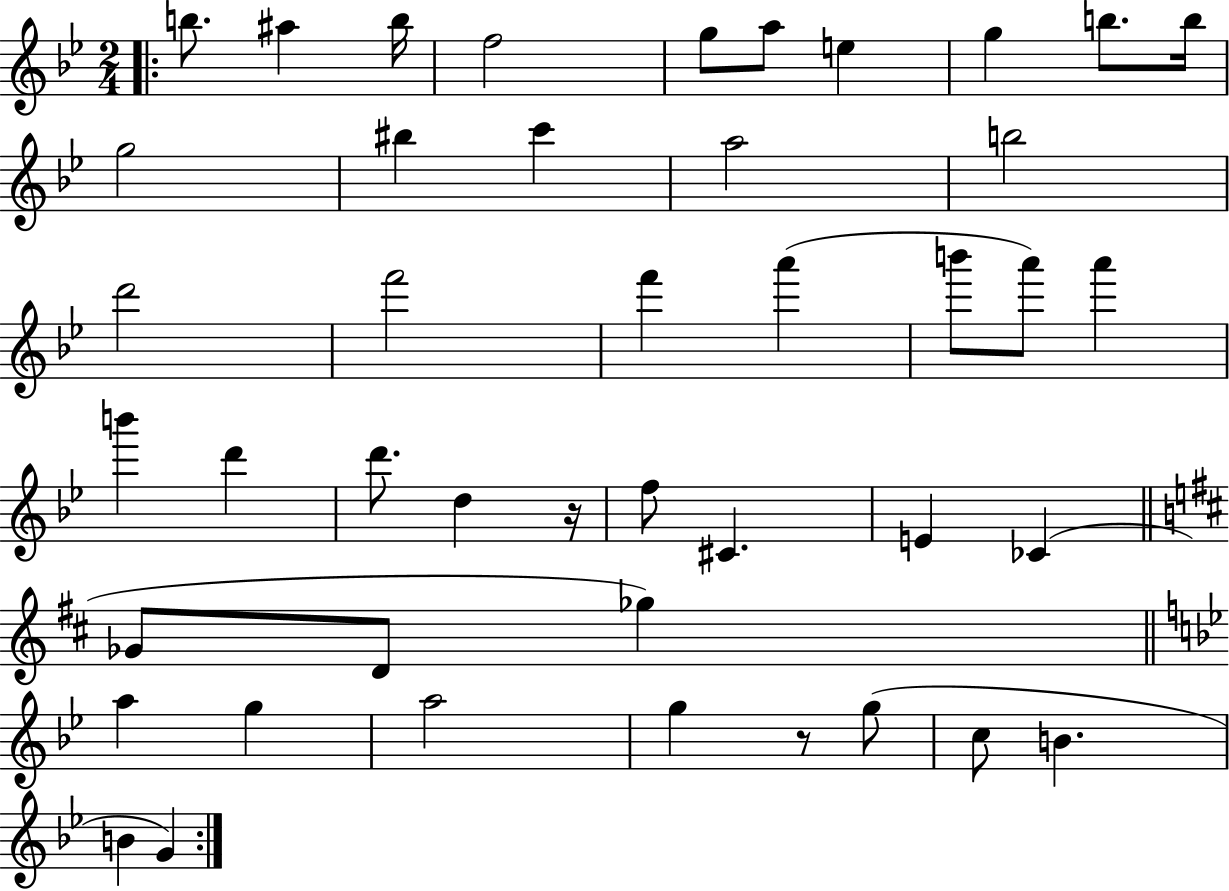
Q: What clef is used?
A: treble